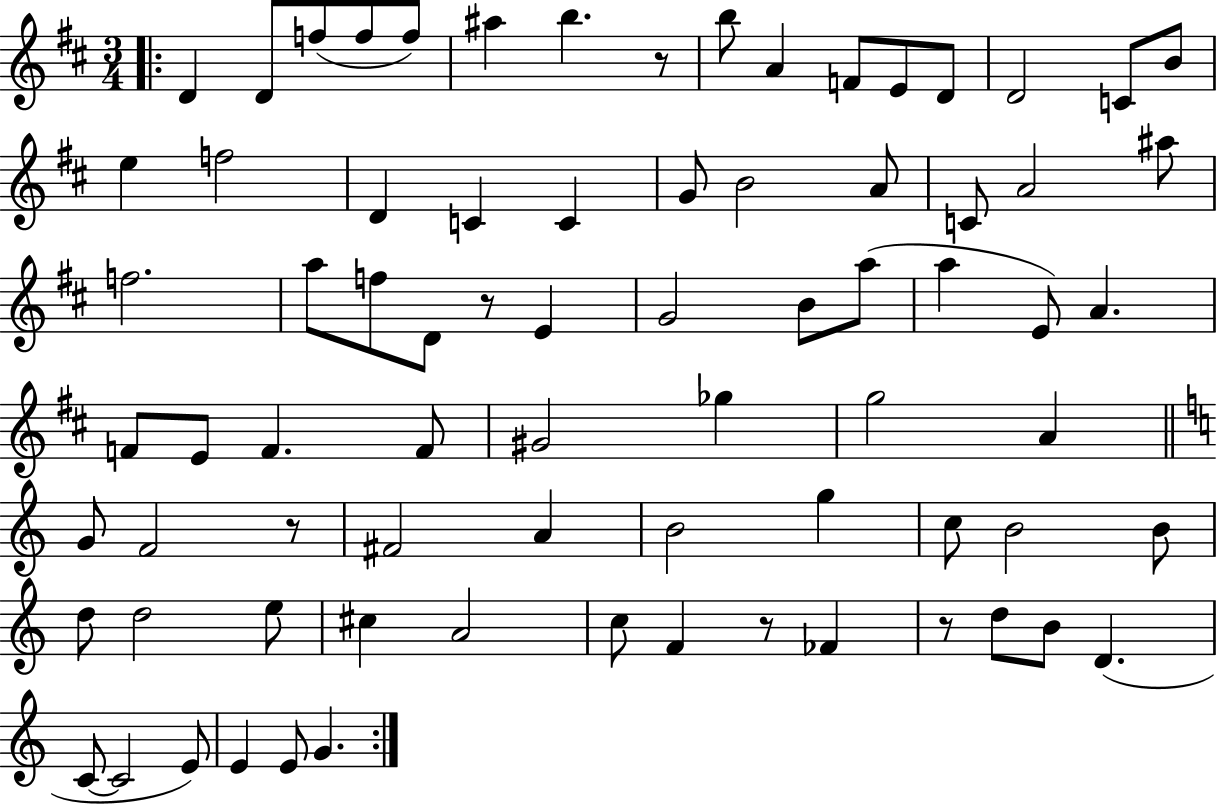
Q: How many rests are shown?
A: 5